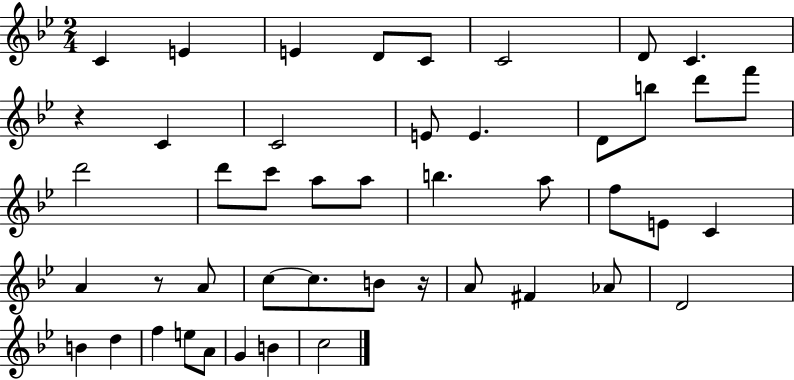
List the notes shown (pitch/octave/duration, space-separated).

C4/q E4/q E4/q D4/e C4/e C4/h D4/e C4/q. R/q C4/q C4/h E4/e E4/q. D4/e B5/e D6/e F6/e D6/h D6/e C6/e A5/e A5/e B5/q. A5/e F5/e E4/e C4/q A4/q R/e A4/e C5/e C5/e. B4/e R/s A4/e F#4/q Ab4/e D4/h B4/q D5/q F5/q E5/e A4/e G4/q B4/q C5/h